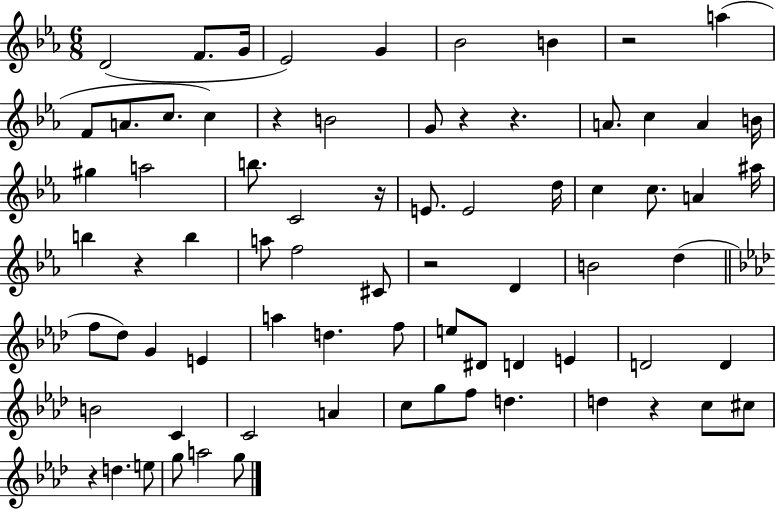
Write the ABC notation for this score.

X:1
T:
M:6/8
L:1/8
K:Eb
(D4 F3/2 G/2 | E4) G2 | B4 =B2 | z4 (=a2 |
F =A3/2 c3/2 c2) | z2 =B4 | G z2 z3 | =A3/2 c2 =A2 =B/2 |
^g2 =a4 | =b3/2 C4 z/2 | =E3/2 =E4 d/2 | c2 c3/2 =A2 ^a/2 |
=b2 z2 =b2 | =a f4 ^C | z4 D2 | =B4 (d2 ||
K:Ab
f d) G2 =E2 | =a2 =d3 f | =e ^D =D2 =E2 | =D4 =D2 |
=B4 C2 | C4 =A2 | c g f =d3 | =d2 z2 c ^c |
z2 =d3 =e | g =a4 g |]